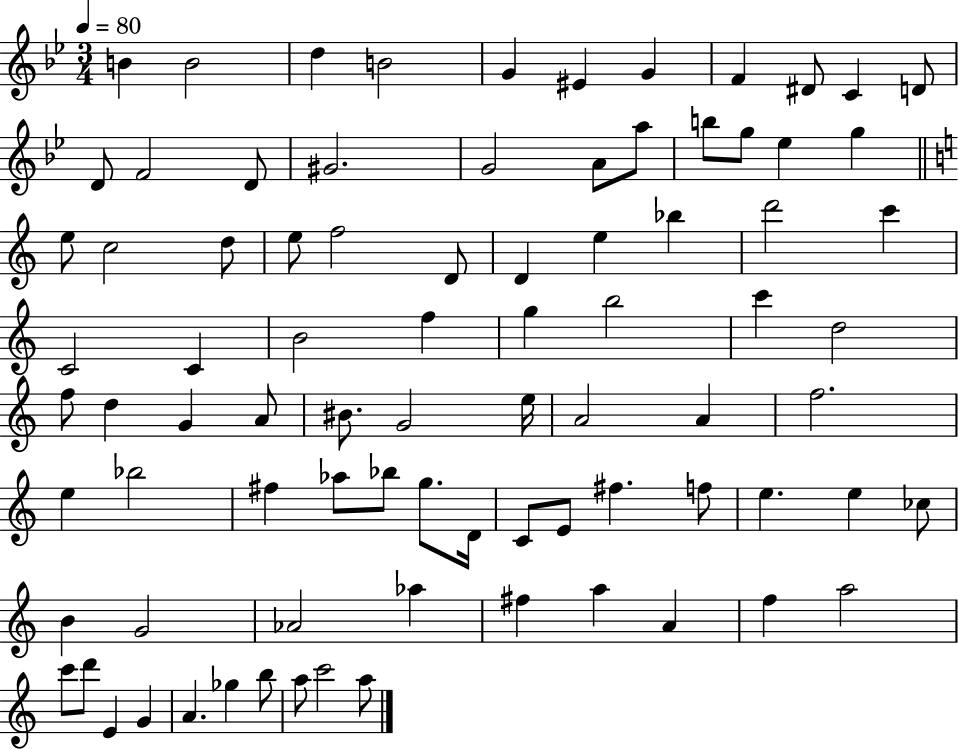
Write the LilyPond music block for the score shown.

{
  \clef treble
  \numericTimeSignature
  \time 3/4
  \key bes \major
  \tempo 4 = 80
  b'4 b'2 | d''4 b'2 | g'4 eis'4 g'4 | f'4 dis'8 c'4 d'8 | \break d'8 f'2 d'8 | gis'2. | g'2 a'8 a''8 | b''8 g''8 ees''4 g''4 | \break \bar "||" \break \key c \major e''8 c''2 d''8 | e''8 f''2 d'8 | d'4 e''4 bes''4 | d'''2 c'''4 | \break c'2 c'4 | b'2 f''4 | g''4 b''2 | c'''4 d''2 | \break f''8 d''4 g'4 a'8 | bis'8. g'2 e''16 | a'2 a'4 | f''2. | \break e''4 bes''2 | fis''4 aes''8 bes''8 g''8. d'16 | c'8 e'8 fis''4. f''8 | e''4. e''4 ces''8 | \break b'4 g'2 | aes'2 aes''4 | fis''4 a''4 a'4 | f''4 a''2 | \break c'''8 d'''8 e'4 g'4 | a'4. ges''4 b''8 | a''8 c'''2 a''8 | \bar "|."
}